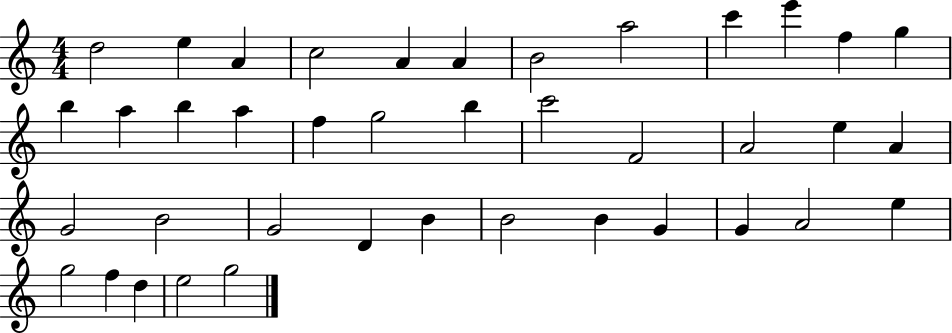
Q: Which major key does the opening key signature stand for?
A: C major